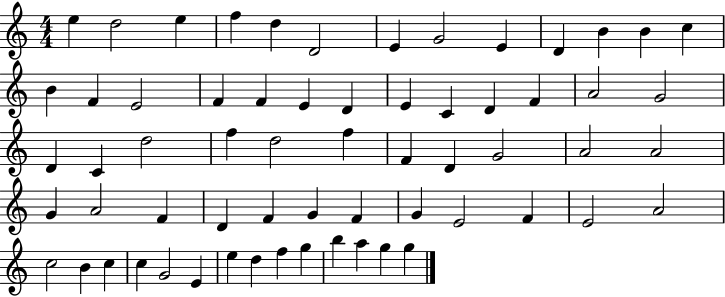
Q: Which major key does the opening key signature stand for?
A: C major